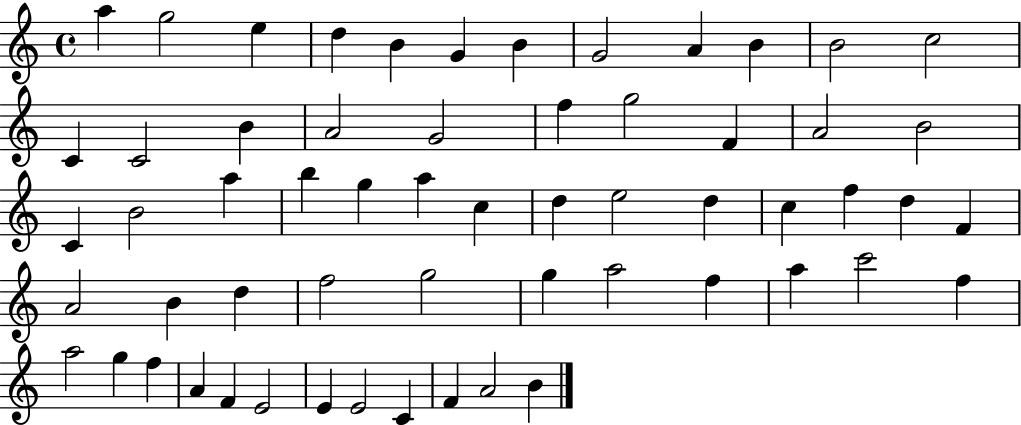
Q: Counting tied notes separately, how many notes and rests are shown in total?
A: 59